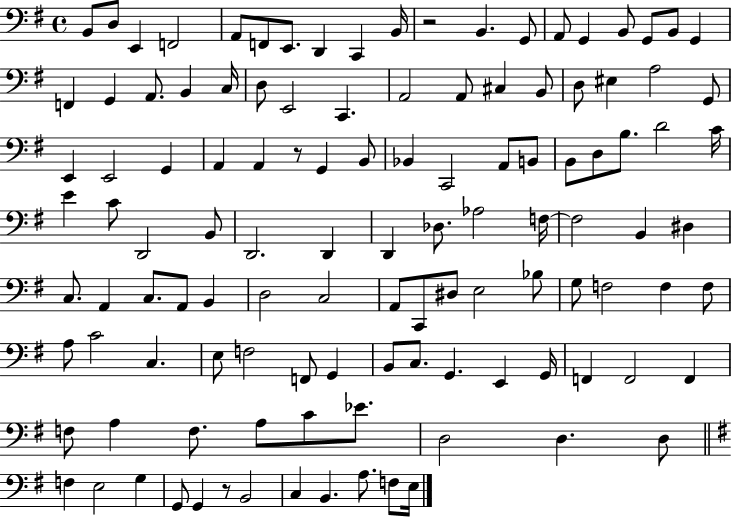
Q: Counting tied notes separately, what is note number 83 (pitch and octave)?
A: E3